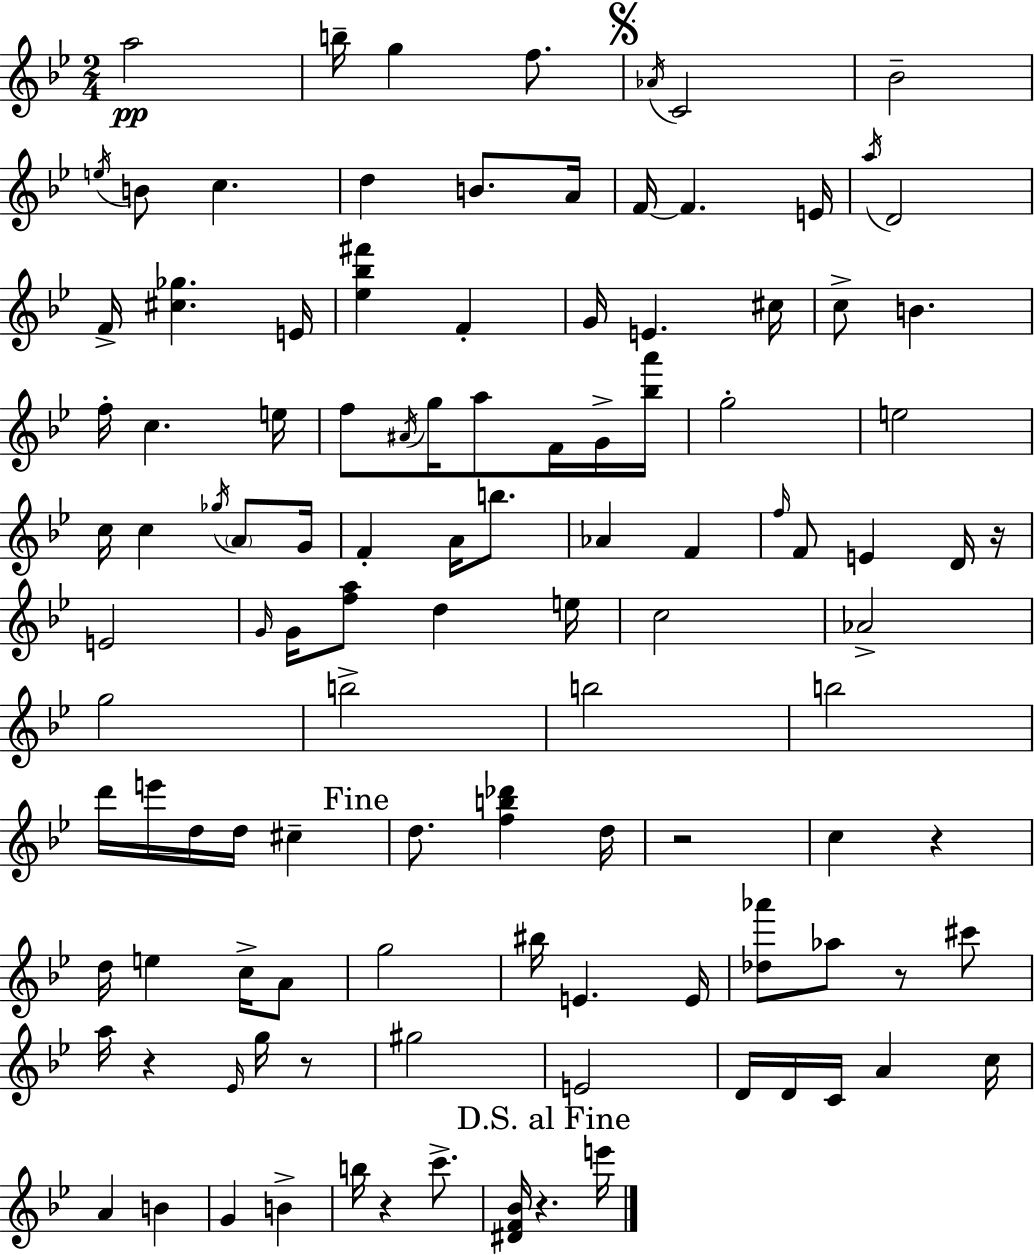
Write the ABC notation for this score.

X:1
T:
M:2/4
L:1/8
K:Bb
!pp!a4 | !tenuto!=b/2 g2 f3/2 !segno!| {/_A/2} C4 | !tenuto!B4 |
{/=e/2} =B c3 | d2 =B3/2 A/2 | F/2- F3 =E/2 | {/a/2} D4 |
!accent!F/2 [^c_g]3 =E/2 | [eb^f']2 .=F2 | G/2 =E3 ^c/2 | !accent!c =B3 |
.f/2 c3 =e/2 | f {/^A/2} g/2 =a F/2 !accent!G/2 [b=a']/2 | .g4 | =e4 |
c/2 c2 {/_g/2} A =G/2 | .F2 A/2 =b3/2 | _A2 F2 | {f/2} F =E2 D/2 z/2 |
=E4 | {G/2} G/2 [fa] d2 =e/2 | c4 | !accent!_A4 |
g4 | !accent!=b4 | =b4 | =b4 |
d'/2 =e'/2 d/2 d/2 !tenuto!^c2 "^Fine"| d3/2 [f=b_d']2 =d/2 | z4 | c2 z2 |
d/2 =e2 !accent!c/2 A | g4 | ^b/2 =E3 =E/2 | [_d_a'] _a z ^c' |
a/2 z2 {E/2} g/2 z | ^g4 | =E4 | D/2 D/2 C/2 A2 c/2 |
A2 =B2 | G2 !accent!=B2 | =b/2 z2 !accent!c'3/2 | [^DFB]/2 z3 =e'/2 "^D.S. al Fine"|]